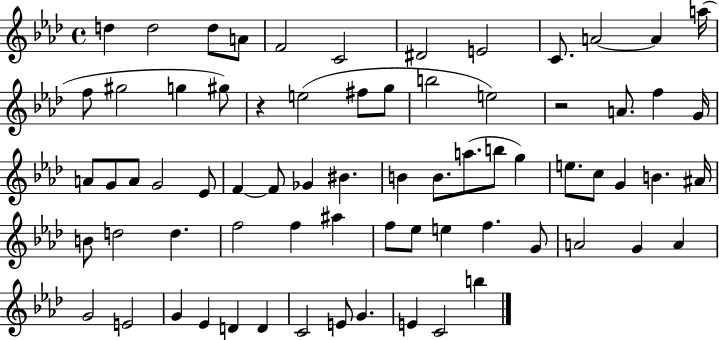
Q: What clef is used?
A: treble